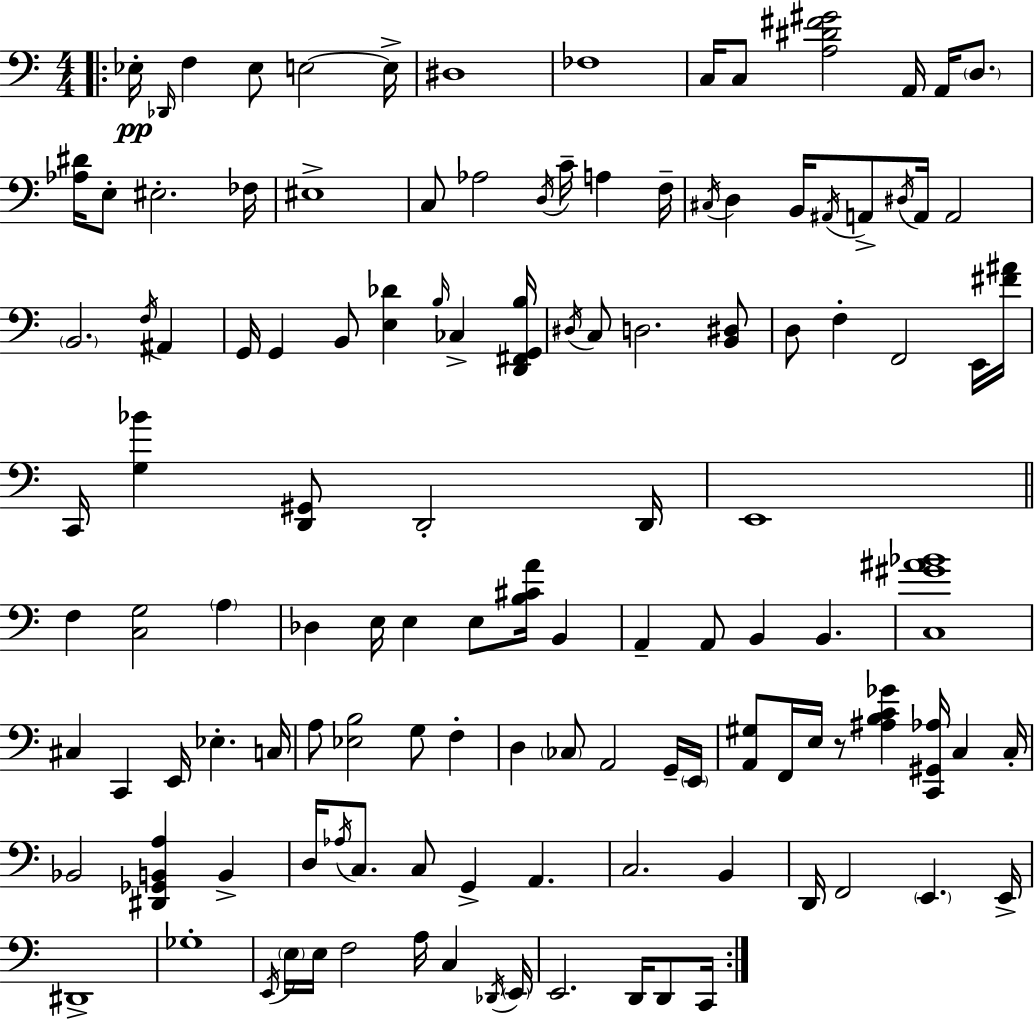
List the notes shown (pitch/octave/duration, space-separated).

Eb3/s {Db2/s} F3/q Eb3/e E3/h E3/s D#3/w Fb3/w C3/s C3/e [A3,D#4,F#4,G#4]/h A2/s A2/s D3/e. [Ab3,D#4]/s E3/e E#3/h. Fb3/s E#3/w C3/e Ab3/h {D3/s} C4/s A3/q F3/s {C#3/s} D3/q B2/s {A#2/s} A2/e {D#3/s} A2/s A2/h B2/h. {F3/s} A#2/q G2/s G2/q B2/e [E3,Db4]/q {B3/s} Cb3/q [D2,F#2,G2,B3]/s {D#3/s} C3/e D3/h. [B2,D#3]/e D3/e F3/q F2/h E2/s [F#4,A#4]/s C2/s [G3,Bb4]/q [D2,G#2]/e D2/h D2/s E2/w F3/q [C3,G3]/h A3/q Db3/q E3/s E3/q E3/e [B3,C#4,A4]/s B2/q A2/q A2/e B2/q B2/q. [C3,G#4,A#4,Bb4]/w C#3/q C2/q E2/s Eb3/q. C3/s A3/e [Eb3,B3]/h G3/e F3/q D3/q Cb3/e A2/h G2/s E2/s [A2,G#3]/e F2/s E3/s R/e [A#3,B3,C4,Gb4]/q [C2,G#2,Ab3]/s C3/q C3/s Bb2/h [D#2,Gb2,B2,A3]/q B2/q D3/s {Ab3/s} C3/e. C3/e G2/q A2/q. C3/h. B2/q D2/s F2/h E2/q. E2/s D#2/w Gb3/w {E2/s} E3/s E3/s F3/h A3/s C3/q {Db2/s} E2/s E2/h. D2/s D2/e C2/s